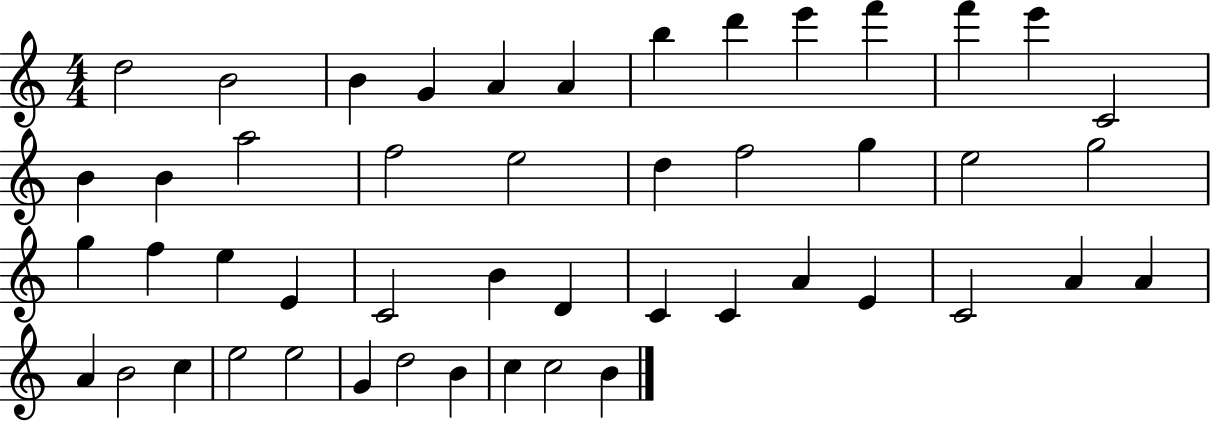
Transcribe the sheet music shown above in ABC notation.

X:1
T:
M:4/4
L:1/8
K:C
d4 B4 | B2 G2 A2 A2 | b2 d'2 e'2 f'2 | f'2 e'2 C4 |
B2 B2 a4 | f4 e4 | d2 f4 g2 | e4 g4 |
g2 f2 e2 E2 | C4 B2 D2 | C2 C2 A2 E2 | C4 A2 A2 |
A2 B4 c2 | e4 e4 | G2 d4 B2 | c2 c4 B2 |]